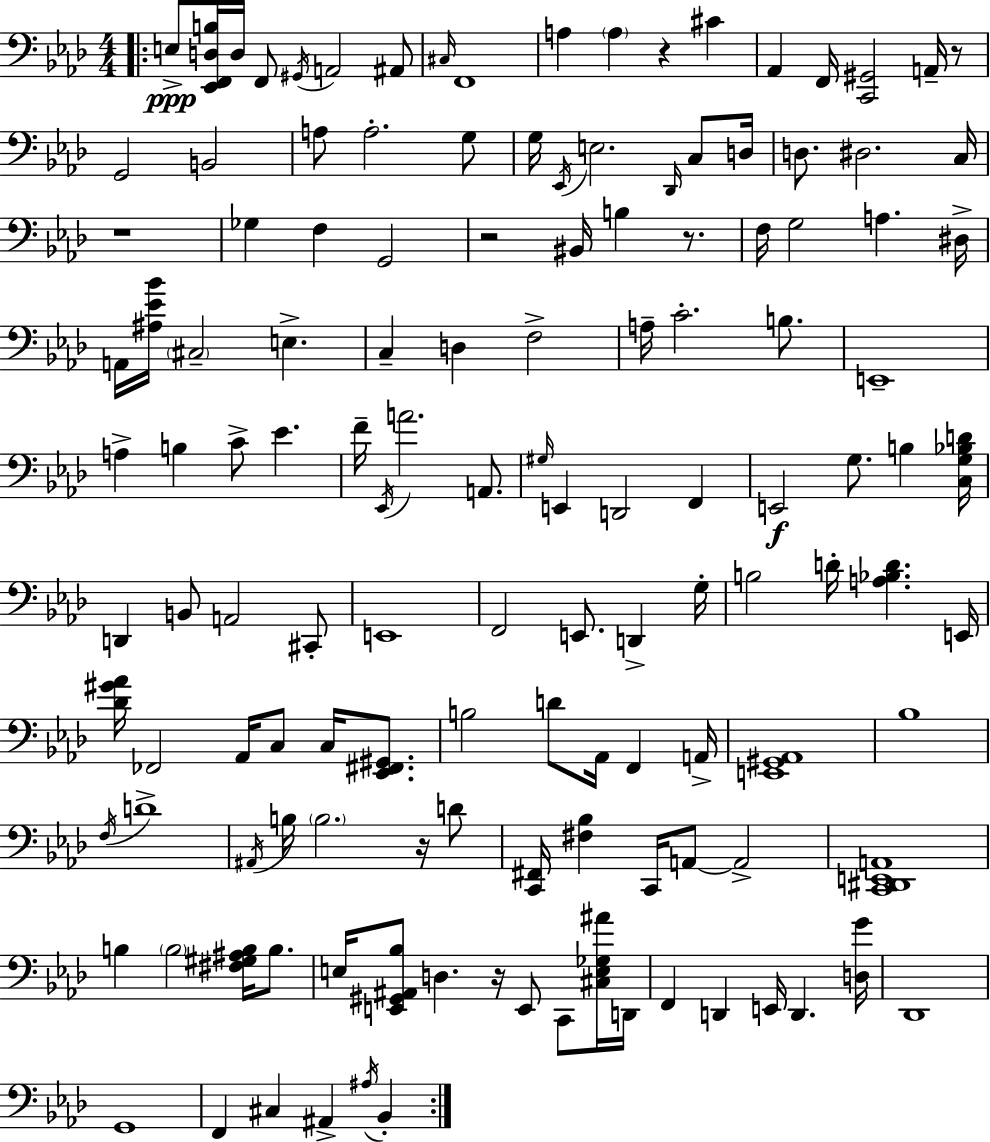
E3/e [Eb2,F2,D3,B3]/s D3/s F2/e {G#2/s} A2/h A#2/e {C#3/s} F2/w A3/q A3/q R/q C#4/q Ab2/q F2/s [C2,G#2]/h A2/s R/e G2/h B2/h A3/e A3/h. G3/e G3/s {Eb2/s} E3/h. {Db2/s} C3/e D3/s D3/e. D#3/h. C3/s R/w Gb3/q F3/q G2/h R/h B#2/s B3/q R/e. F3/s G3/h A3/q. D#3/s A2/s [A#3,Eb4,Bb4]/s C#3/h E3/q. C3/q D3/q F3/h A3/s C4/h. B3/e. E2/w A3/q B3/q C4/e Eb4/q. F4/s {Eb2/s} A4/h. A2/e. {G#3/s} E2/q D2/h F2/q E2/h G3/e. B3/q [C3,G3,Bb3,D4]/s D2/q B2/e A2/h C#2/e E2/w F2/h E2/e. D2/q G3/s B3/h D4/s [A3,Bb3,D4]/q. E2/s [Db4,G#4,Ab4]/s Fb2/h Ab2/s C3/e C3/s [Eb2,F#2,G#2]/e. B3/h D4/e Ab2/s F2/q A2/s [E2,G#2,Ab2]/w Bb3/w {F3/s} D4/w {A#2/s} B3/s B3/h. R/s D4/e [C2,F#2]/s [F#3,Bb3]/q C2/s A2/e A2/h [C2,D#2,E2,A2]/w B3/q B3/h [F#3,G#3,A#3,B3]/s B3/e. E3/s [E2,G#2,A#2,Bb3]/e D3/q. R/s E2/e C2/e [C#3,E3,Gb3,A#4]/s D2/s F2/q D2/q E2/s D2/q. [D3,G4]/s Db2/w G2/w F2/q C#3/q A#2/q {A#3/s} Bb2/q